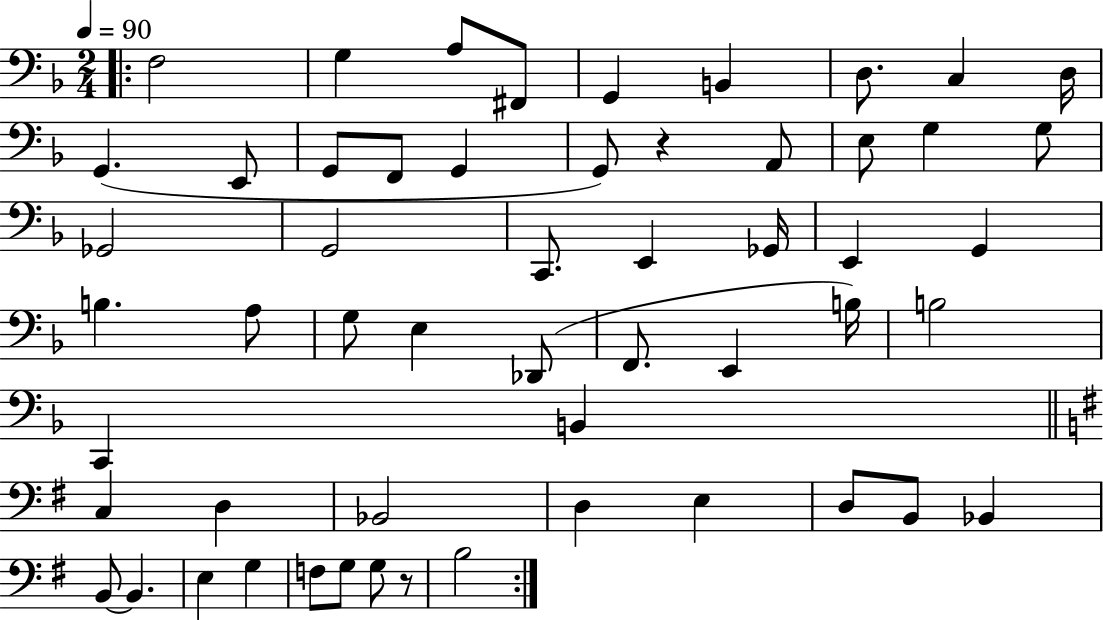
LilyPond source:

{
  \clef bass
  \numericTimeSignature
  \time 2/4
  \key f \major
  \tempo 4 = 90
  \repeat volta 2 { \bar ".|:" f2 | g4 a8 fis,8 | g,4 b,4 | d8. c4 d16 | \break g,4.( e,8 | g,8 f,8 g,4 | g,8) r4 a,8 | e8 g4 g8 | \break ges,2 | g,2 | c,8. e,4 ges,16 | e,4 g,4 | \break b4. a8 | g8 e4 des,8( | f,8. e,4 b16) | b2 | \break c,4 b,4 | \bar "||" \break \key e \minor c4 d4 | bes,2 | d4 e4 | d8 b,8 bes,4 | \break b,8~ b,4. | e4 g4 | f8 g8 g8 r8 | b2 | \break }
}